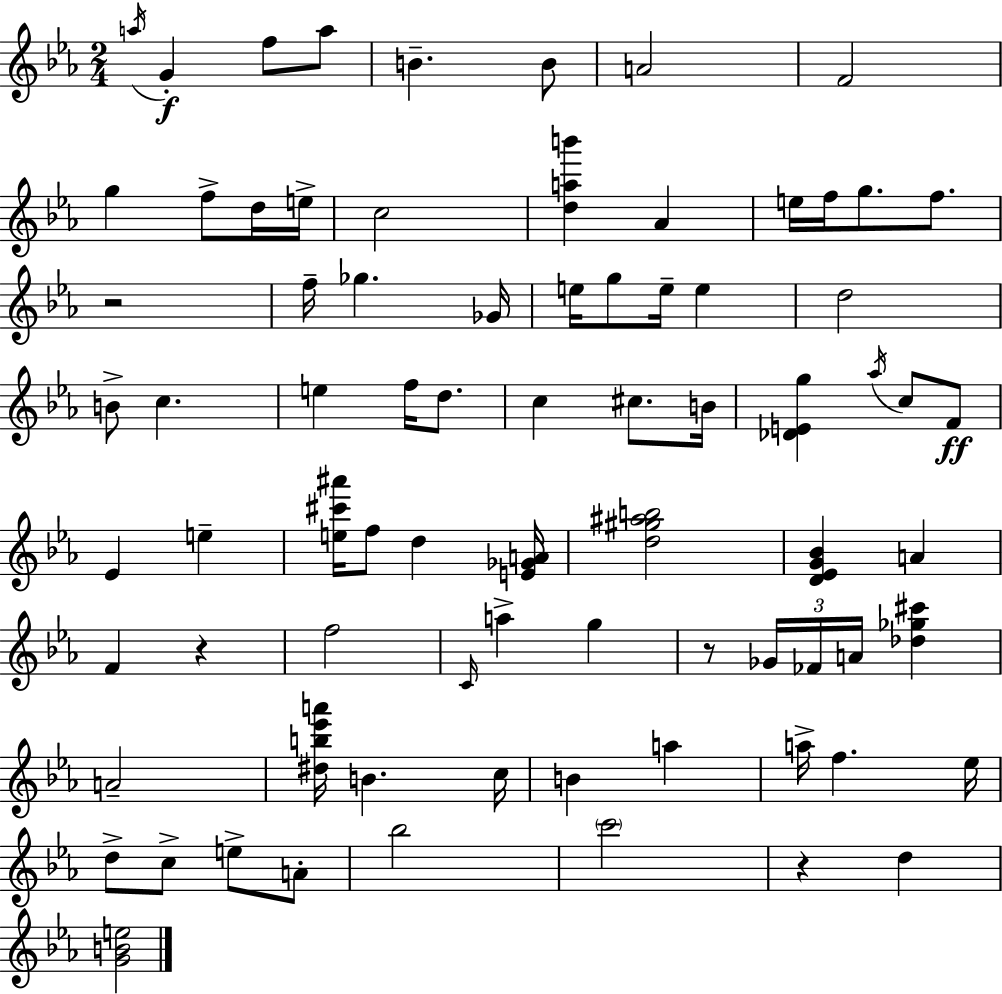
X:1
T:
M:2/4
L:1/8
K:Eb
{/=a/2} !f!.G2 f =a | !tenuto!=B3 =B | =A4 | F4 |
g2 !accent!f d/2 !accent!=e/2 | c4 | [d=a=b']2 _A2 | =e/2 f/2 g3/2 f3/2 |
z4 | !tenuto!f/2 _g3 _G/2 | =e/2 g !tenuto!=e/2 =e2 | d4 |
!accent!=B c3 | =e2 f/2 d3/2 | c2 ^c3/2 =B/2 | [_D=Eg]2 {/a/2} c !ff!F |
E2 !tenuto!=e2 | [=e^c'^a']/2 f d2 [=E_G=A]/2 | [d^g^a=b]4 | [DEGB]2 =A2 |
F2 z2 | f4 | {C/2} !accent!=a2 g2 | z (3_G/2 _F/2 =A/2 [_d_g^c']2 |
!tenuto!=A4 | [^d=be'=a']/2 =B3 c/2 | =B2 =a2 | !accent!=a/2 f3 e/2 |
!accent!d !accent!c !accent!=e .=A | b4 | c'4 | z2 d2 |
[G=B=e]4 |]